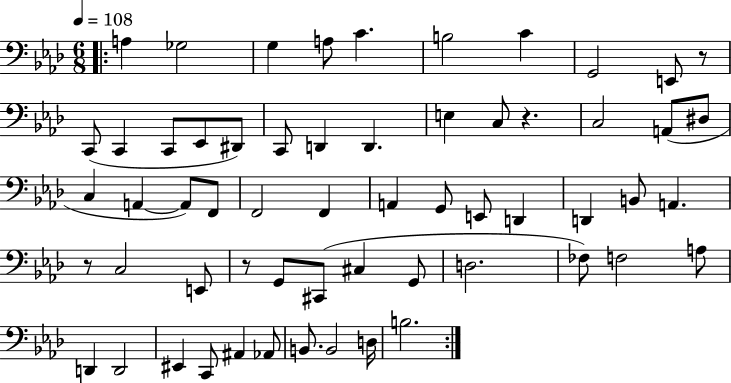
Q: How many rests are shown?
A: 4